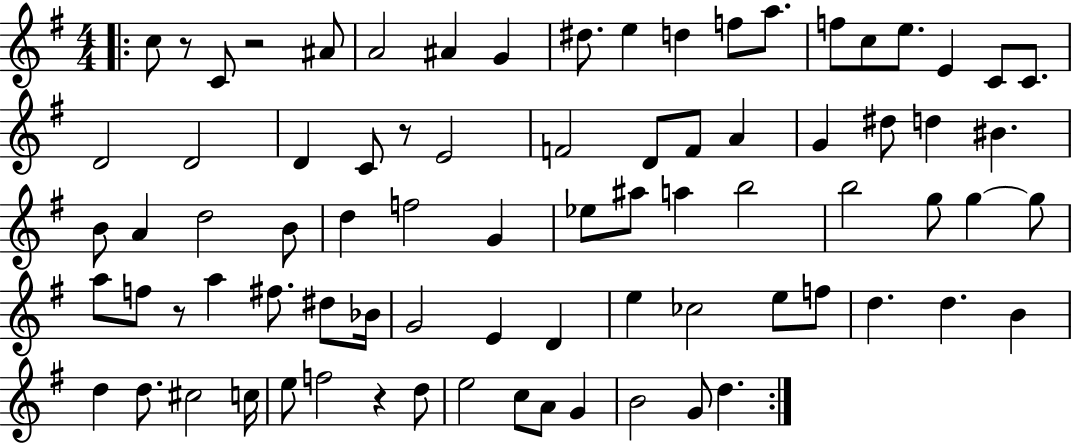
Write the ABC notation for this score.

X:1
T:
M:4/4
L:1/8
K:G
|: c z C z4 ^A | A4 ^A2 G2 | ^d3/2 e2 =d2 =f a3/2 | =f c e3/2 E2 C C3/2 |
D4 D4 | D2 C z E4 | =F4 D =F A2 | G2 ^d =d2 ^B3 |
B A2 d4 B | d2 =f4 G2 | _e ^a =a2 b4 | b4 g g2- g |
a =f z a2 ^f3/2 ^d _B/2 | G4 E2 D2 | e2 _c4 e =f | d3 d3 B2 |
d2 d3/2 ^c4 =c/2 | e =f4 z2 d | e4 c A G2 | B4 G d3 :|